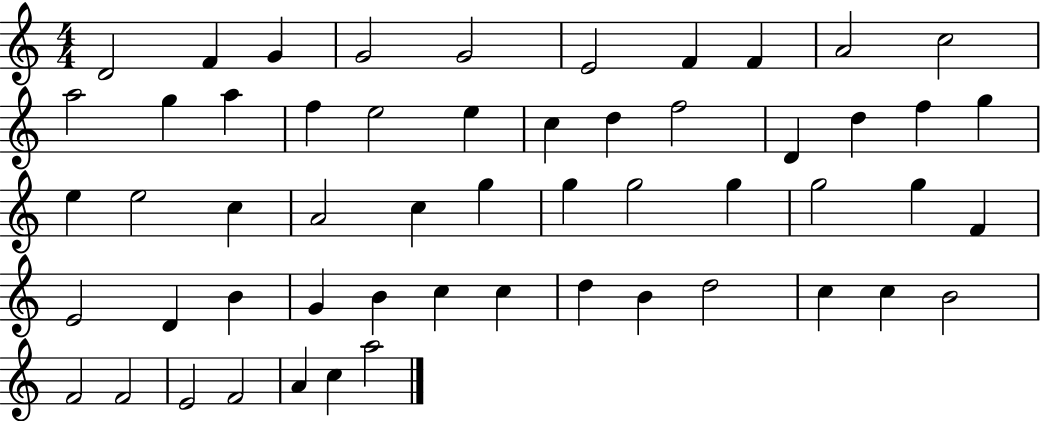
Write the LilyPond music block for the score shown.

{
  \clef treble
  \numericTimeSignature
  \time 4/4
  \key c \major
  d'2 f'4 g'4 | g'2 g'2 | e'2 f'4 f'4 | a'2 c''2 | \break a''2 g''4 a''4 | f''4 e''2 e''4 | c''4 d''4 f''2 | d'4 d''4 f''4 g''4 | \break e''4 e''2 c''4 | a'2 c''4 g''4 | g''4 g''2 g''4 | g''2 g''4 f'4 | \break e'2 d'4 b'4 | g'4 b'4 c''4 c''4 | d''4 b'4 d''2 | c''4 c''4 b'2 | \break f'2 f'2 | e'2 f'2 | a'4 c''4 a''2 | \bar "|."
}